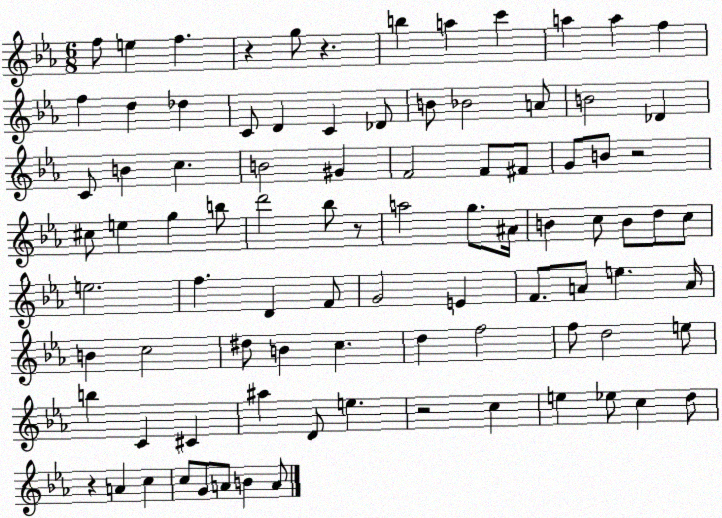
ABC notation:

X:1
T:
M:6/8
L:1/8
K:Eb
f =e2 f3 | z2 g z3 | =b2 =a2 c'2 | =a2 =a2 f2 |
f2 d2 _d2 | C D2 C2 _D | =B _B4 =A | =B4 _D2 |
C =B2 c3 | =B4 ^G2 | F4 F ^F | G =B z4 |
^c =e2 g2 =b | d'4 b z | =a4 g3/2 ^A/2 | =B2 c =B d c |
=e6 | f3 D2 F | G4 =E2 | F3/2 =A =e3 =A/2 |
=B2 c4 | ^d =B2 c3 | d2 f4 | f d4 =e |
=b2 C2 ^C2 | ^a2 D =e3 | z4 c2 | =e2 _e c2 d |
z2 =A2 c2 | c G =A =B2 =A |]